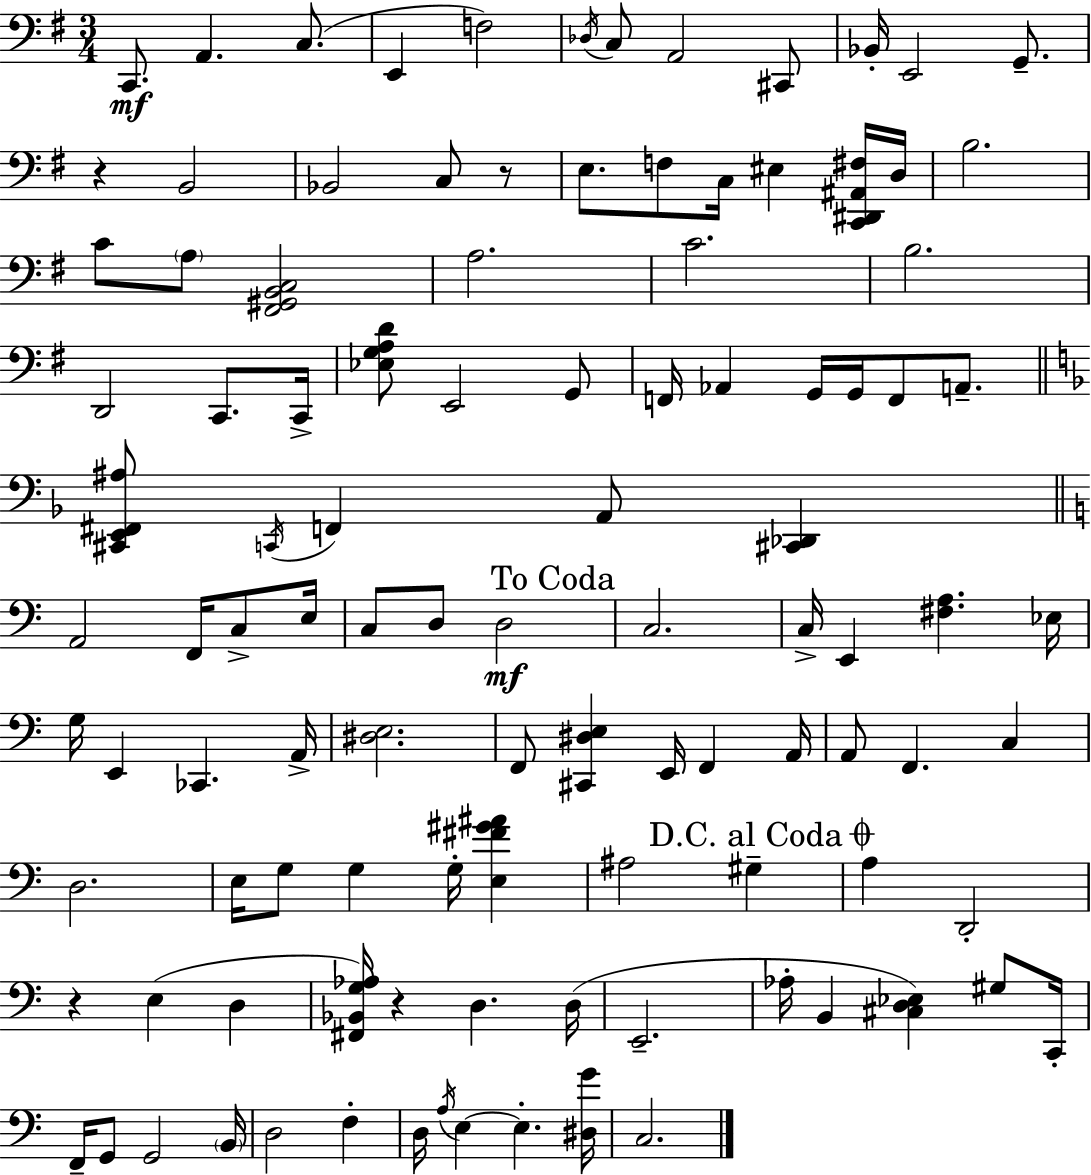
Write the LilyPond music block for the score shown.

{
  \clef bass
  \numericTimeSignature
  \time 3/4
  \key g \major
  c,8.\mf a,4. c8.( | e,4 f2) | \acciaccatura { des16 } c8 a,2 cis,8 | bes,16-. e,2 g,8.-- | \break r4 b,2 | bes,2 c8 r8 | e8. f8 c16 eis4 <c, dis, ais, fis>16 d16 | b2. | \break c'8 \parenthesize a8 <fis, gis, b, c>2 | a2. | c'2. | b2. | \break d,2 c,8. c,16-> | <ees g a d'>8 e,2 g,8 | f,16 aes,4 g,16 g,16 f,8 a,8.-- | \bar "||" \break \key f \major <cis, e, fis, ais>8 \acciaccatura { c,16 } f,4 a,8 <cis, des,>4 | \bar "||" \break \key a \minor a,2 f,16 c8-> e16 | c8 d8 d2\mf | \once \override Score.RehearsalMark.break-visibility = #begin-of-line-invisible \once \override Score.RehearsalMark.self-alignment-X = #RIGHT \mark "To Coda" c2. | c16-> e,4 <fis a>4. ees16 | \break g16 e,4 ces,4. a,16-> | <dis e>2. | f,8 <cis, dis e>4 e,16 f,4 a,16 | a,8 f,4. c4 | \break d2. | e16 g8 g4 g16-. <e fis' gis' ais'>4 | ais2 gis4-- | \once \override Score.RehearsalMark.break-visibility = #begin-of-line-invisible \once \override Score.RehearsalMark.self-alignment-X = #RIGHT \mark "D.C. al Coda" <>^\markup { \musicglyph "scripts.coda" } a4 d,2-. | \break r4 e4( d4 | <fis, bes, g aes>16) r4 d4. d16( | e,2.-- | aes16-. b,4 <cis d ees>4) gis8 c,16-. | \break f,16-- g,8 g,2 \parenthesize b,16 | d2 f4-. | d16 \acciaccatura { a16 } e4~ e4.-. <dis g'>16 | c2. | \break \bar "|."
}